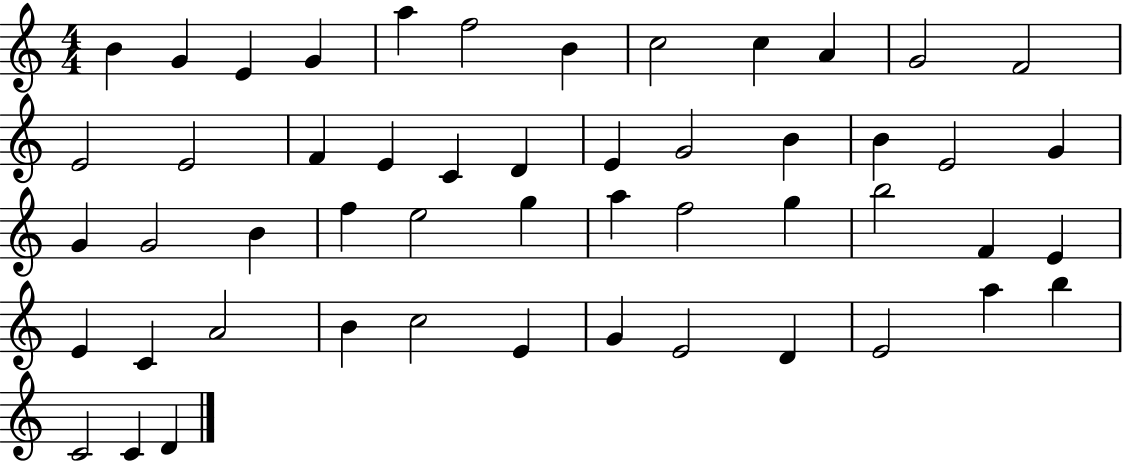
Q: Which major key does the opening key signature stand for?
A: C major